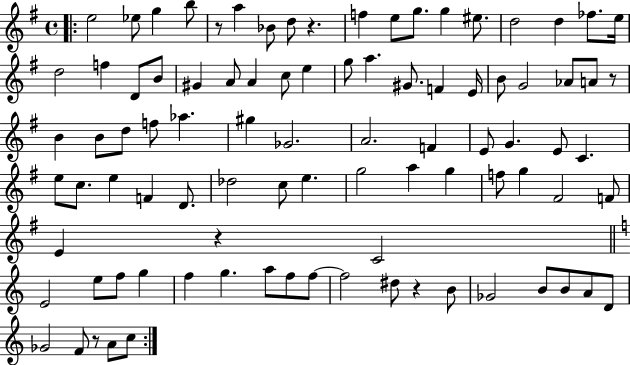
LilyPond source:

{
  \clef treble
  \time 4/4
  \defaultTimeSignature
  \key g \major
  \repeat volta 2 { \bar ".|:" e''2 ees''8 g''4 b''8 | r8 a''4 bes'8 d''8 r4. | f''4 e''8 g''8. g''4 eis''8. | d''2 d''4 fes''8. e''16 | \break d''2 f''4 d'8 b'8 | gis'4 a'8 a'4 c''8 e''4 | g''8 a''4. gis'8. f'4 e'16 | b'8 g'2 aes'8 a'8 r8 | \break b'4 b'8 d''8 f''8 aes''4. | gis''4 ges'2. | a'2. f'4 | e'8 g'4. e'8 c'4. | \break e''8 c''8. e''4 f'4 d'8. | des''2 c''8 e''4. | g''2 a''4 g''4 | f''8 g''4 fis'2 f'8 | \break e'4 r4 c'2 | \bar "||" \break \key c \major e'2 e''8 f''8 g''4 | f''4 g''4. a''8 f''8 f''8~ | f''2 dis''8 r4 b'8 | ges'2 b'8 b'8 a'8 d'8 | \break ges'2 f'8 r8 a'8 c''8 | }
}